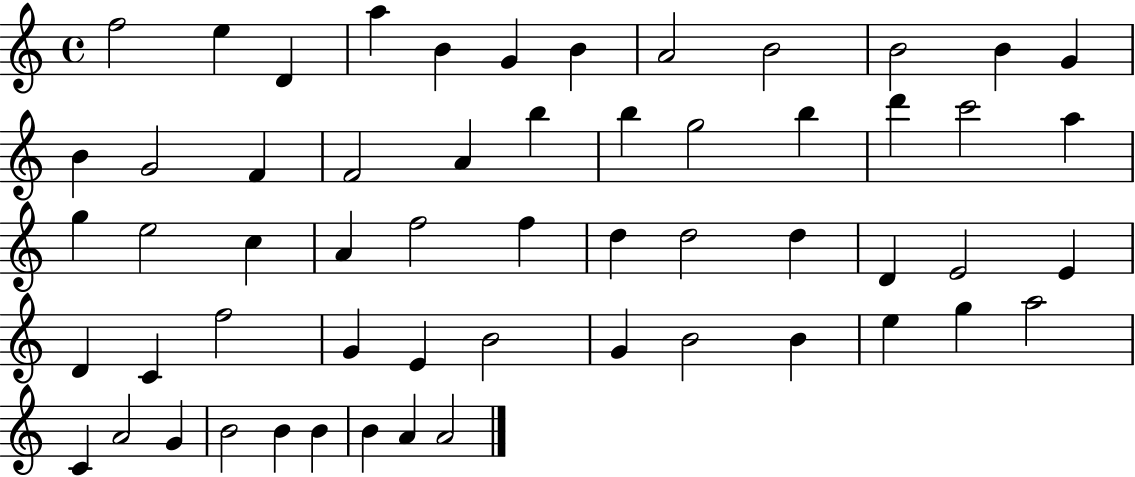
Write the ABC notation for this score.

X:1
T:
M:C
L:1/8
K:C
f4 e2 D2 | a2 B2 G2 B2 | A4 B4 | B4 B2 G2 |
B2 G4 F2 | F4 A2 b2 | b2 g4 b2 | d'2 c'4 a2 |
g2 e4 c2 | A2 f4 f2 | d2 d4 d2 | D2 E4 E2 |
D2 C2 f4 | G2 E2 B4 | G2 B4 B2 | e2 g2 a4 |
C2 A4 G2 | B4 B2 B2 | B2 A2 A4 |]